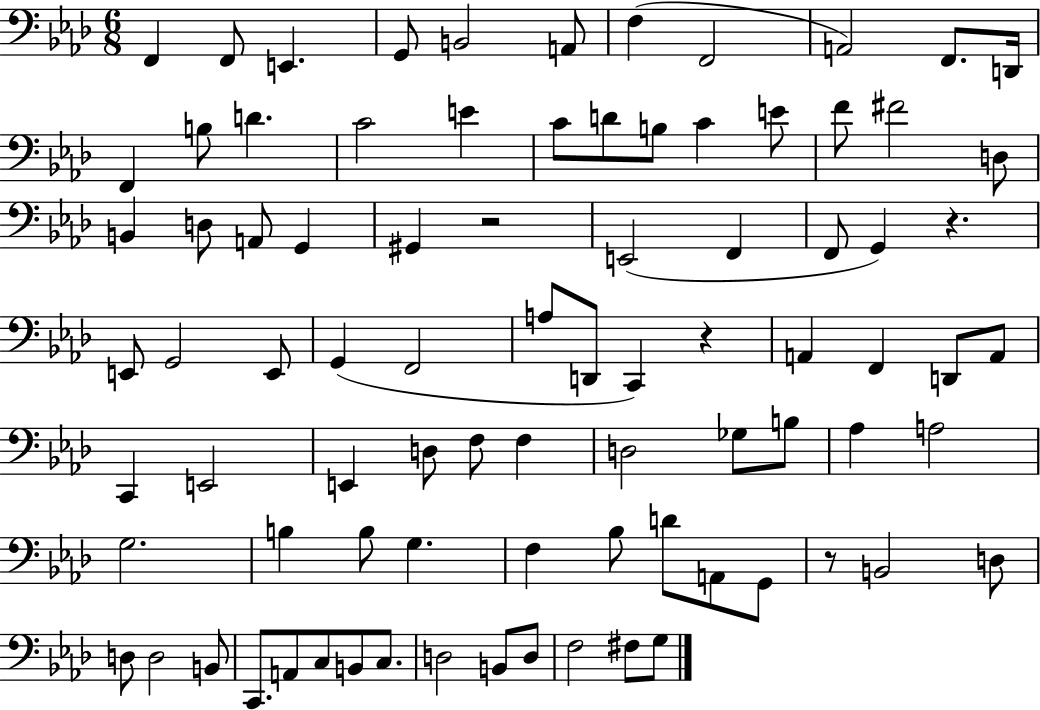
F2/q F2/e E2/q. G2/e B2/h A2/e F3/q F2/h A2/h F2/e. D2/s F2/q B3/e D4/q. C4/h E4/q C4/e D4/e B3/e C4/q E4/e F4/e F#4/h D3/e B2/q D3/e A2/e G2/q G#2/q R/h E2/h F2/q F2/e G2/q R/q. E2/e G2/h E2/e G2/q F2/h A3/e D2/e C2/q R/q A2/q F2/q D2/e A2/e C2/q E2/h E2/q D3/e F3/e F3/q D3/h Gb3/e B3/e Ab3/q A3/h G3/h. B3/q B3/e G3/q. F3/q Bb3/e D4/e A2/e G2/e R/e B2/h D3/e D3/e D3/h B2/e C2/e. A2/e C3/e B2/e C3/e. D3/h B2/e D3/e F3/h F#3/e G3/e